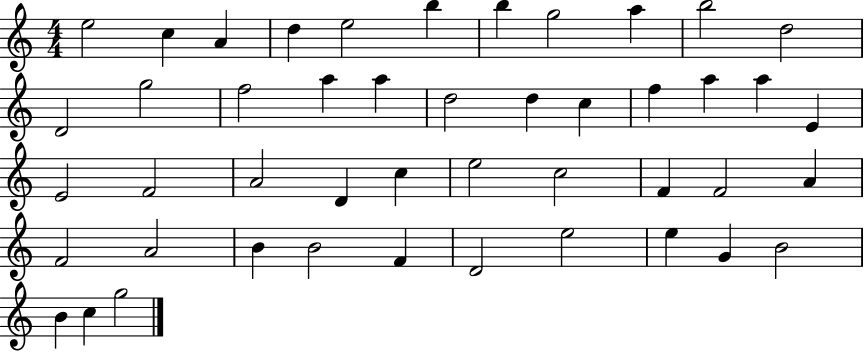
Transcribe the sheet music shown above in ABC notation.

X:1
T:
M:4/4
L:1/8
K:C
e4 c2 A2 | d2 e4 b2 | b2 g4 a2 | b4 d4 |
D4 g4 | f4 a2 a2 | d4 d2 c2 | f2 a2 a2 E2 |
E4 F4 | A4 D2 c2 | e4 c4 | F2 F4 A2 |
F4 A4 | B2 B4 F2 | D4 e4 | e2 G2 B4 |
B2 c2 g4 |]